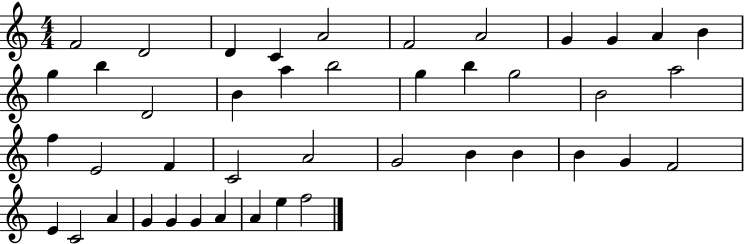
X:1
T:
M:4/4
L:1/8
K:C
F4 D4 | D2 C2 A4 | F4 A4 | G2 G2 A2 B2 |
g2 b2 D4 | B2 a2 b4 | g2 b2 g4 | B4 a4 |
f2 E4 F2 | C4 A4 | G4 B2 B2 | B2 G2 F4 |
E2 C4 A2 | G2 G2 G2 A2 | A2 e2 f4 |]